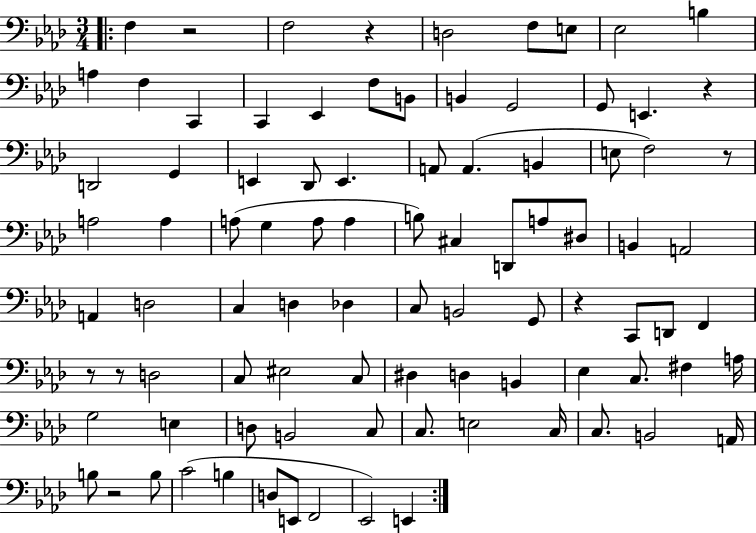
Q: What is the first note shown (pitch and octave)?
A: F3